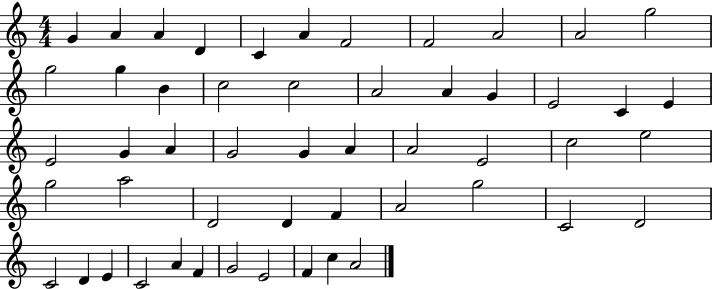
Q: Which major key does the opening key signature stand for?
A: C major